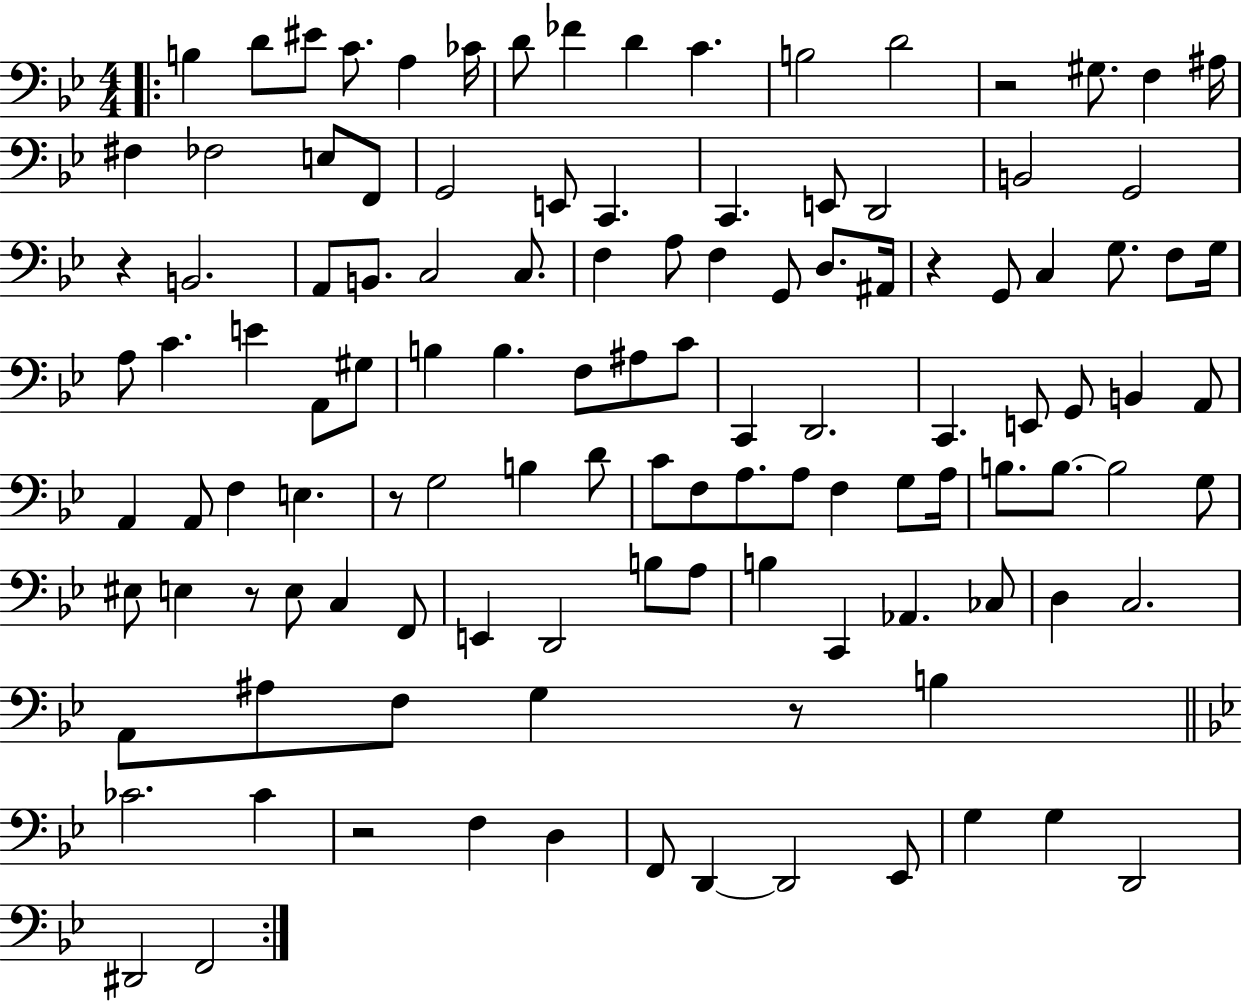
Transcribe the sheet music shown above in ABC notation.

X:1
T:
M:4/4
L:1/8
K:Bb clef=bass
|: =B,2 D ^E C3/2 A,2 _C/2 | D _F2 D2 C3 | =B,4 D4 | z4 ^G,3/2 F,2 ^A,/2 |
^F,2 _F,4 =E, =F,, | G,,4 =E,, C,,3 | C,,3 =E,, D,,4 | =B,,4 G,,4 |
z2 =B,,6 | A,, =B,,3/2 C,4 C,3/2 | F,2 A, F,2 G,, D,3/2 ^A,,/2 | z2 G,, C,2 G,3/2 F, G,/2 |
A, C3 =E2 A,, ^G, | =B,2 =B,3 F, ^A, C | C,,2 D,,6 | C,,3 =E,, G,, =B,,2 A,, |
A,,2 A,, F,2 =E,3 | z G,4 =B,2 D | C F, A,3/2 A, F,2 G, A,/2 | =B,3/2 =B,3/2- =B,4 G, |
^E, =E,2 z =E, C,2 F,, | =E,,2 D,,4 =B, A, | =B,2 C,,2 _A,,3 _C, | D,2 C,6 |
A,, ^A, F, G,2 z =B,2 ||
K:Bb clef=bass
_C6 _C2 | z4 F,2 D,2 | F,, D,,2- D,,4 E,, | G,2 G,2 D,,4 |
^D,,4 F,,4 :|